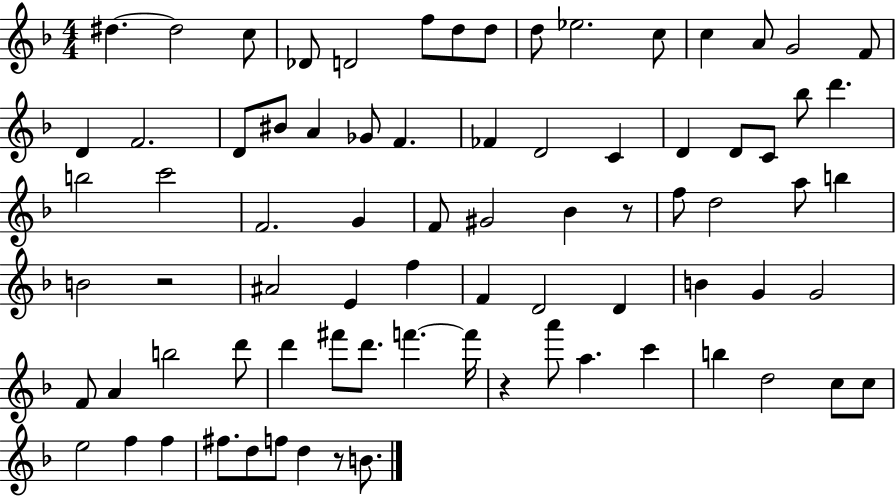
{
  \clef treble
  \numericTimeSignature
  \time 4/4
  \key f \major
  dis''4.~ dis''2 c''8 | des'8 d'2 f''8 d''8 d''8 | d''8 ees''2. c''8 | c''4 a'8 g'2 f'8 | \break d'4 f'2. | d'8 bis'8 a'4 ges'8 f'4. | fes'4 d'2 c'4 | d'4 d'8 c'8 bes''8 d'''4. | \break b''2 c'''2 | f'2. g'4 | f'8 gis'2 bes'4 r8 | f''8 d''2 a''8 b''4 | \break b'2 r2 | ais'2 e'4 f''4 | f'4 d'2 d'4 | b'4 g'4 g'2 | \break f'8 a'4 b''2 d'''8 | d'''4 fis'''8 d'''8. f'''4.~ f'''16 | r4 a'''8 a''4. c'''4 | b''4 d''2 c''8 c''8 | \break e''2 f''4 f''4 | fis''8. d''8 f''8 d''4 r8 b'8. | \bar "|."
}